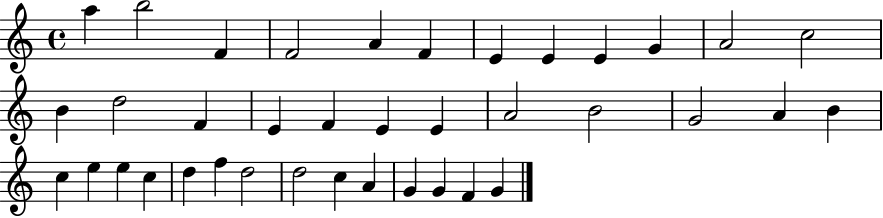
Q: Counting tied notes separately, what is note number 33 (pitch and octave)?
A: C5